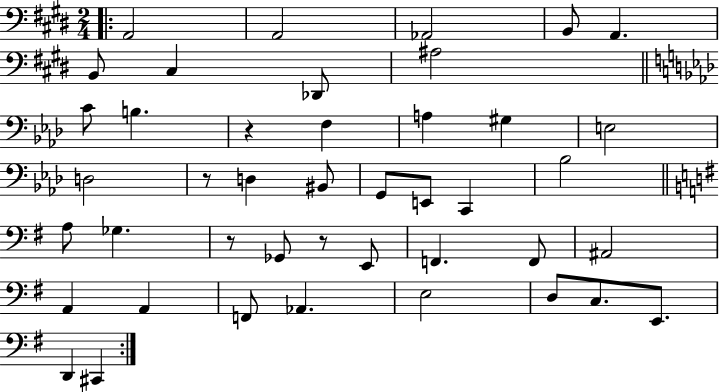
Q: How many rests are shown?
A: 4